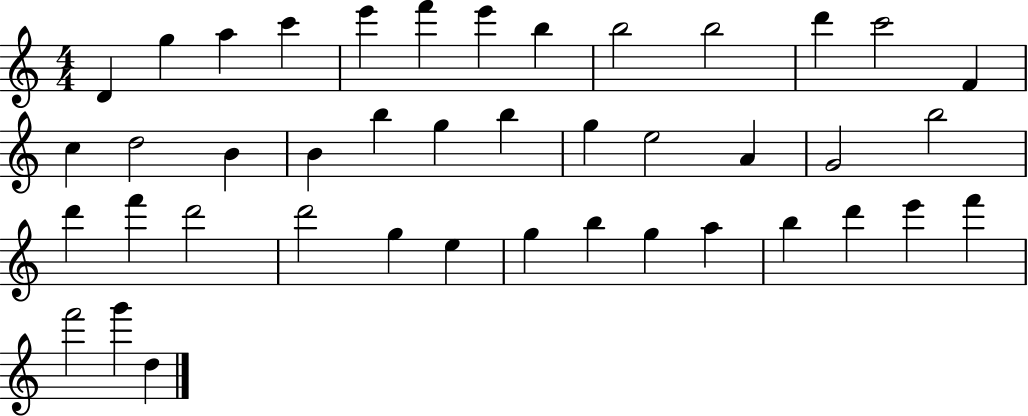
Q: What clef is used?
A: treble